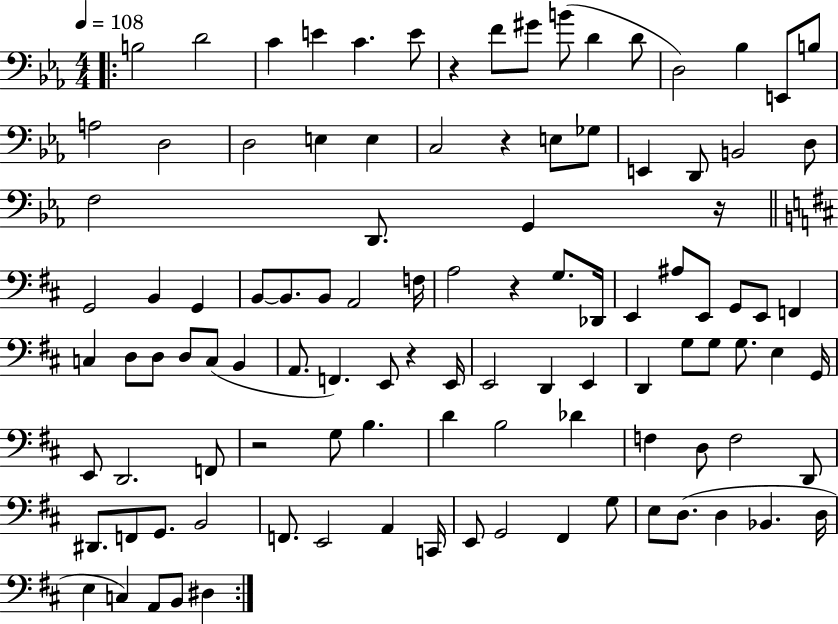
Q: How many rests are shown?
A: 6